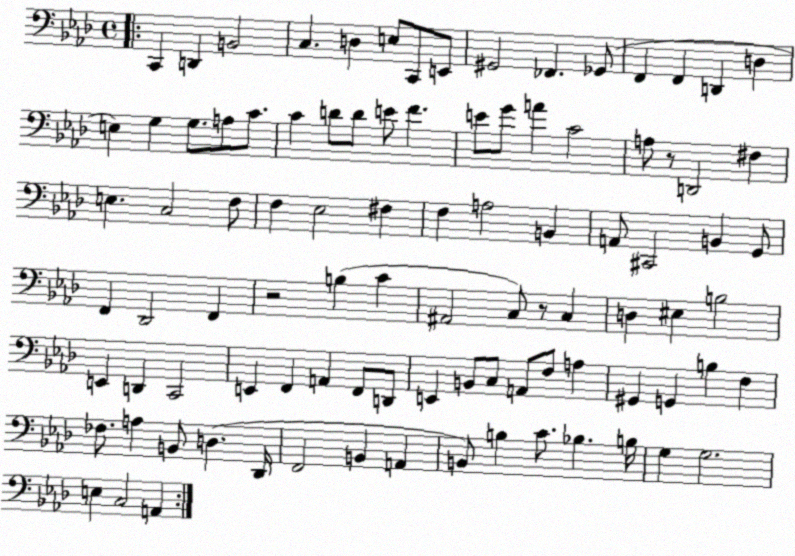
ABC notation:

X:1
T:
M:C
L:1/8
K:Ab clef=bass
|: C,,2 =D,,2 =B,,4 | C,3 =D,2 =E, C,, =E,, | ^G,,4 _F,,3 (_G,, | F,,2 F,,2 =D,,2 =D,2 |
=E,2) G,2 G,3/2 =A, C3/2 | C2 =D =D =E F3 | =E G =A2 C4 | =A, z =D,,4 ^F,2 |
=E,3 C,4 F, | F,2 E,4 ^F,2 | F,2 =A,4 =B,,2 | =A,, ^C,,4 =B,,2 G,, |
F,,2 D,,4 F,,2 | z4 (=B,2 C2 | ^A,,4 C,) z C,2 | =D,2 ^E,2 =B,4 |
=E,,2 =D,,2 C,,4 | =E,,2 F,,2 =A,,2 F,, =D,, | =E,,2 =B,, C, =A,, F, =A,2 | ^G,,2 =G,,2 =B,2 F,2 |
_F,3/2 =A,2 =B,, (=D,3 _D,,/2 | F,,4 =B,,2 =A,,2 | =B,,) =B,2 C3/2 _B,3 =B,/2 | G,2 G,6 |
=E,2 C,4 =A,,2 :|